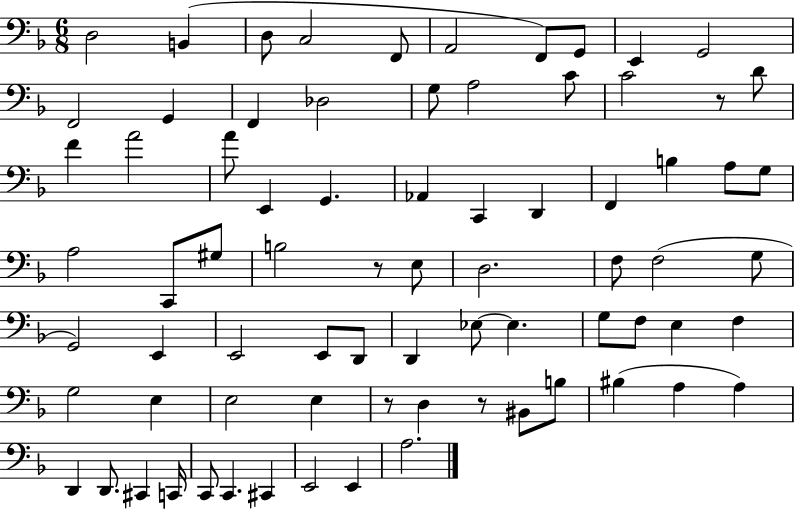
{
  \clef bass
  \numericTimeSignature
  \time 6/8
  \key f \major
  d2 b,4( | d8 c2 f,8 | a,2 f,8) g,8 | e,4 g,2 | \break f,2 g,4 | f,4 des2 | g8 a2 c'8 | c'2 r8 d'8 | \break f'4 a'2 | a'8 e,4 g,4. | aes,4 c,4 d,4 | f,4 b4 a8 g8 | \break a2 c,8 gis8 | b2 r8 e8 | d2. | f8 f2( g8 | \break g,2) e,4 | e,2 e,8 d,8 | d,4 ees8~ ees4. | g8 f8 e4 f4 | \break g2 e4 | e2 e4 | r8 d4 r8 bis,8 b8 | bis4( a4 a4) | \break d,4 d,8. cis,4 c,16 | c,8 c,4. cis,4 | e,2 e,4 | a2. | \break \bar "|."
}